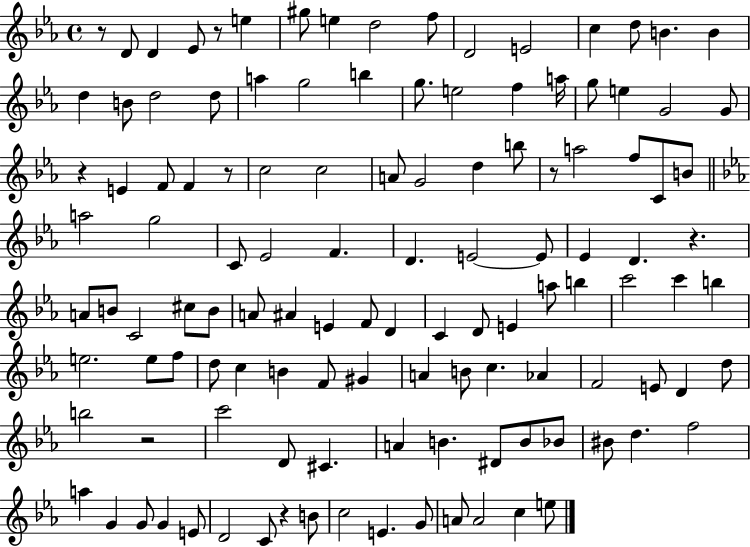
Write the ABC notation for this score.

X:1
T:
M:C
L:1/8
K:Eb
z D D2 E z =e2 | ^g =e2 d4 f | D4 =E4 | c2 d =B3 =B2 |
d2 =B d4 d | =a2 g4 =b2 | g3/2 =e4 f2 =a/2 | g =e2 G4 G |
z2 =E2 F F2 z | c4 c4 | =A G4 d2 =b | z =a4 f C =B ||
K:Eb
=a4 g4 | C E4 F3 | D3 =E4- =E | E2 D3 z3 |
=A =B C4 ^c =B | =A ^A2 =E2 F D2 | C2 D =E2 =a =b2 | c'4 c'2 =b2 |
=e6 =e f | d c2 =B2 F ^G2 | =A2 =B c3 _A2 | F4 =E D2 d |
=b4 z4 | c'4 D ^C3 | =A2 =B3 ^D =B _B | ^B d3 f4 |
=a2 G2 G G2 =E | D4 C z2 =B | c4 =E3 G | =A =A4 c2 =e |]